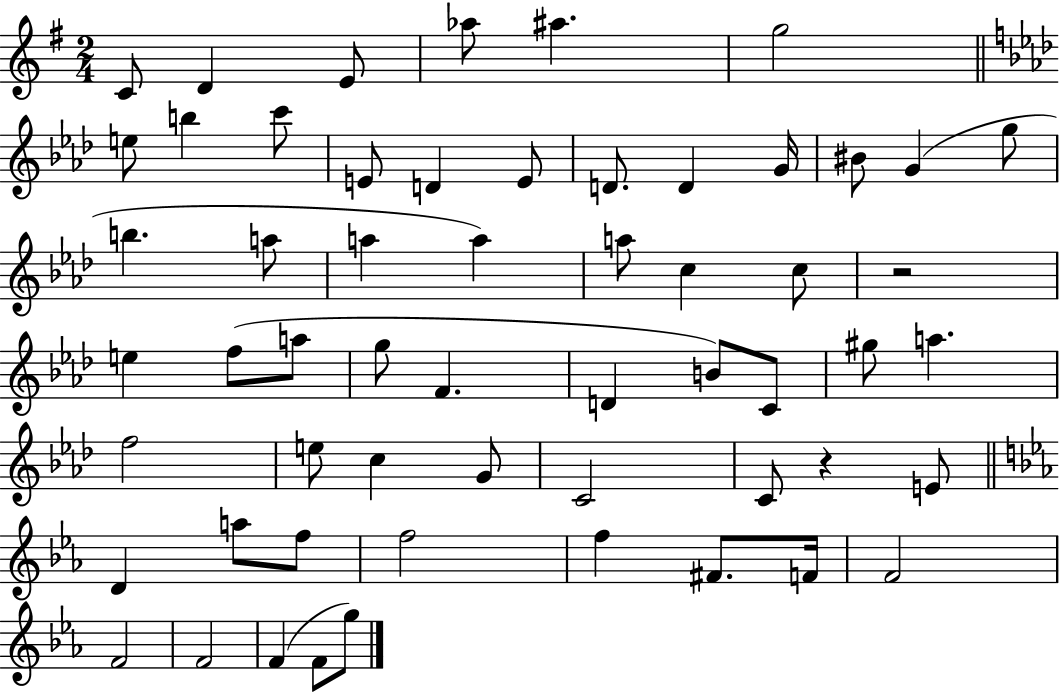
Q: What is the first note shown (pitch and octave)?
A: C4